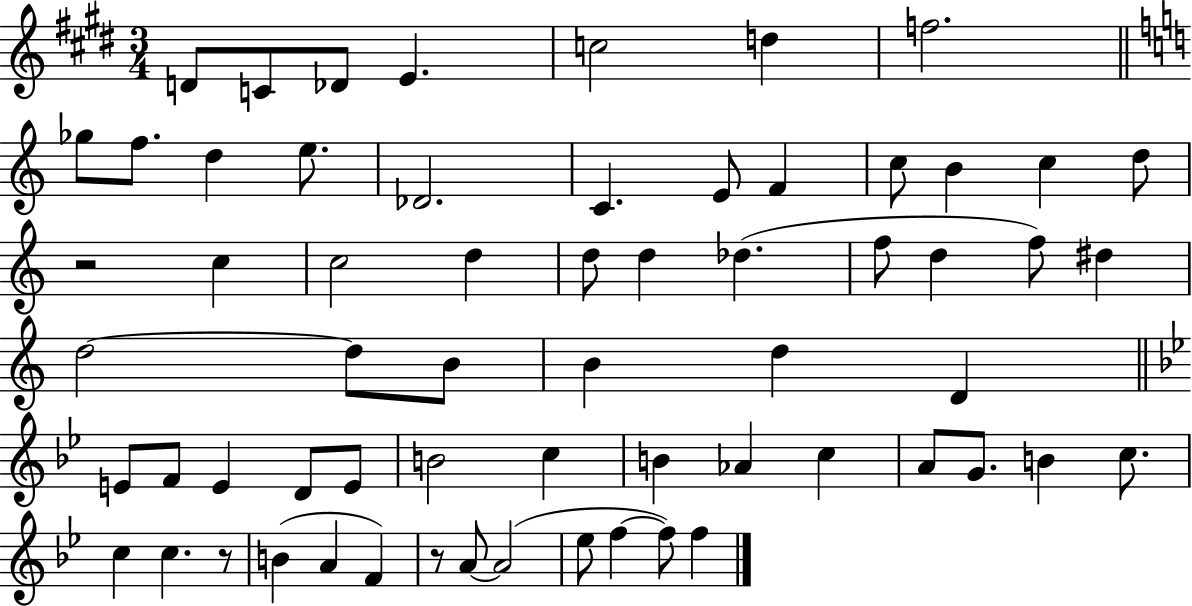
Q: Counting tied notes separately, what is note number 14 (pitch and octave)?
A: E4